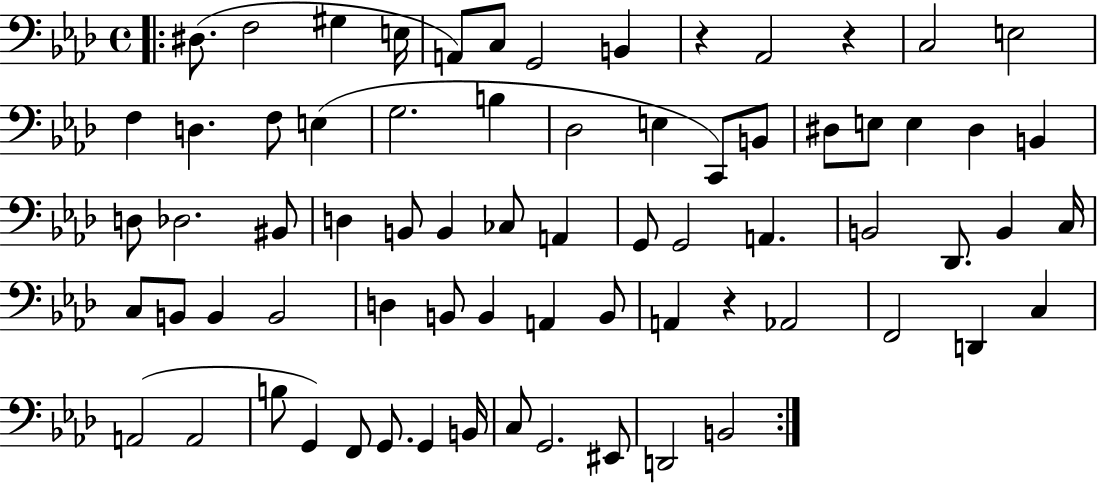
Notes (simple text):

D#3/e. F3/h G#3/q E3/s A2/e C3/e G2/h B2/q R/q Ab2/h R/q C3/h E3/h F3/q D3/q. F3/e E3/q G3/h. B3/q Db3/h E3/q C2/e B2/e D#3/e E3/e E3/q D#3/q B2/q D3/e Db3/h. B#2/e D3/q B2/e B2/q Cb3/e A2/q G2/e G2/h A2/q. B2/h Db2/e. B2/q C3/s C3/e B2/e B2/q B2/h D3/q B2/e B2/q A2/q B2/e A2/q R/q Ab2/h F2/h D2/q C3/q A2/h A2/h B3/e G2/q F2/e G2/e. G2/q B2/s C3/e G2/h. E#2/e D2/h B2/h